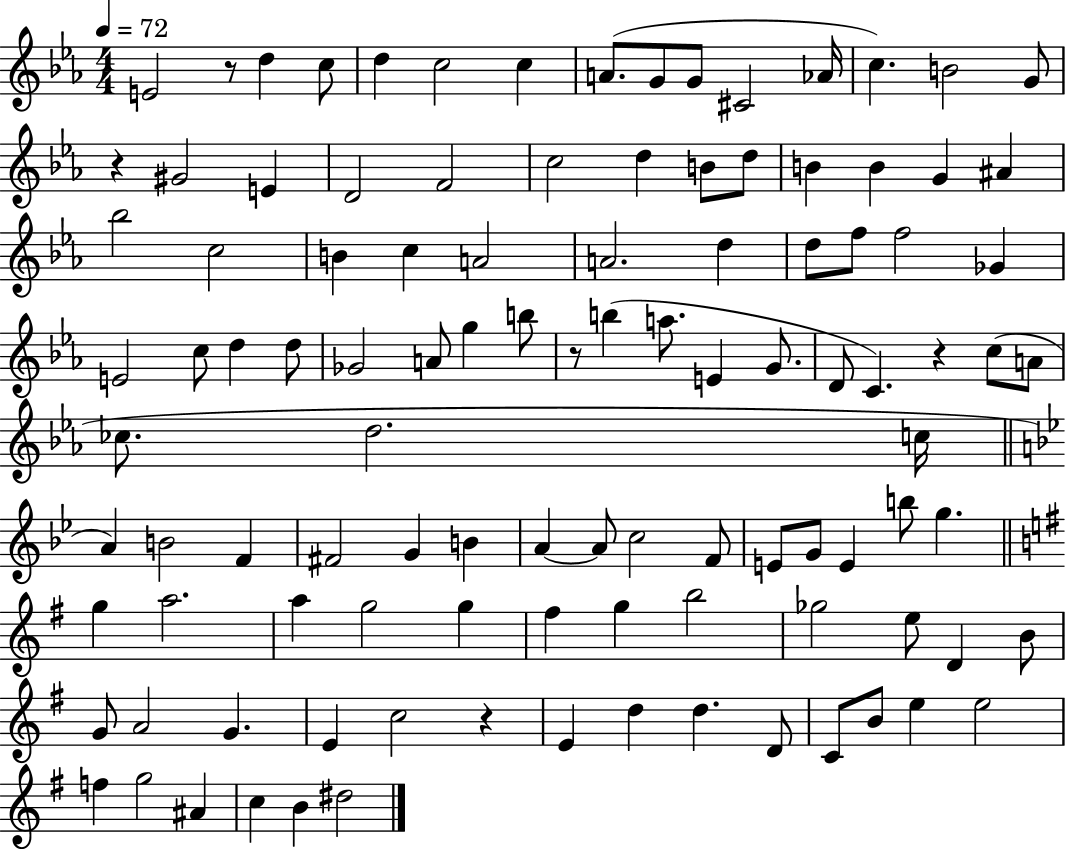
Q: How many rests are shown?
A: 5